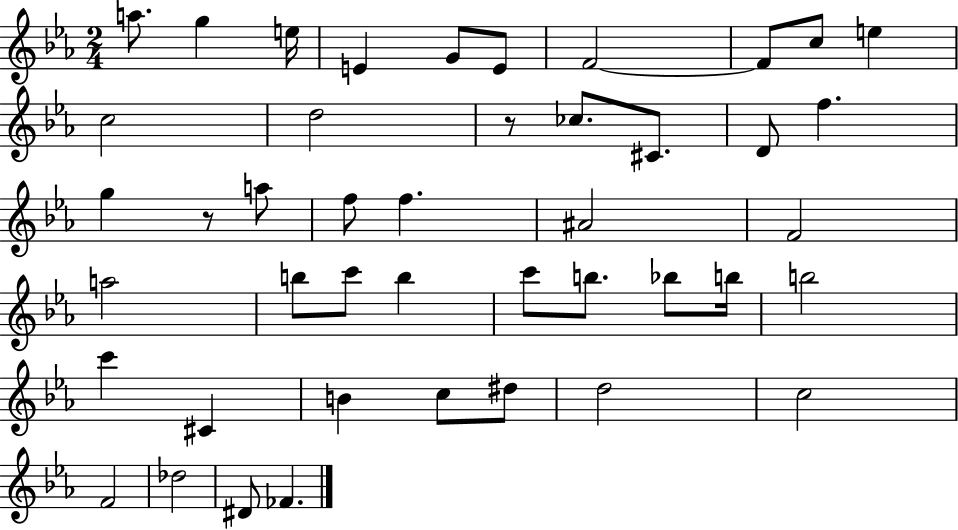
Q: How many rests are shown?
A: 2